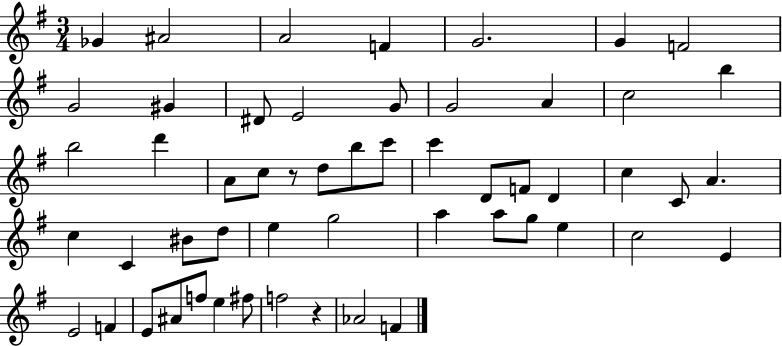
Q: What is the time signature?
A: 3/4